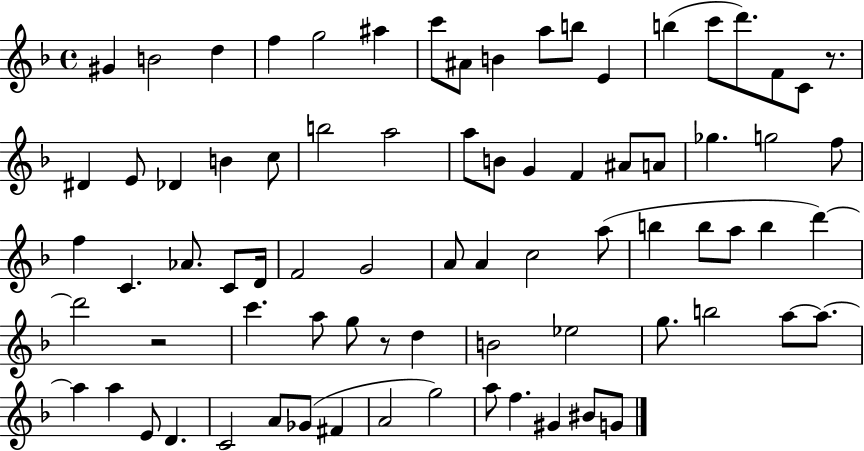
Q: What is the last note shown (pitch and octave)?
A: G4